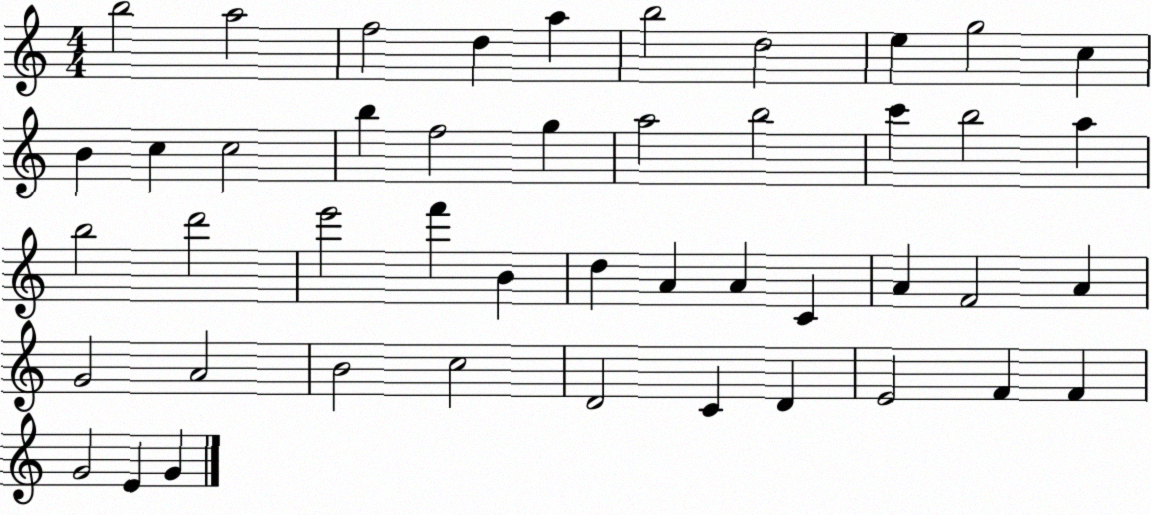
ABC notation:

X:1
T:
M:4/4
L:1/8
K:C
b4 a4 | f4 d2 a2 | b4 d4 | e2 g4 c2 |
B2 c2 c4 | b2 f4 g2 | a4 b4 | c'2 b4 a2 |
b4 d'4 | e'4 f'2 B2 | d2 A2 A2 C2 | A2 F4 A2 |
G4 A4 | B4 c4 | D4 C2 D2 | E4 F2 F2 |
G4 E2 G2 |]